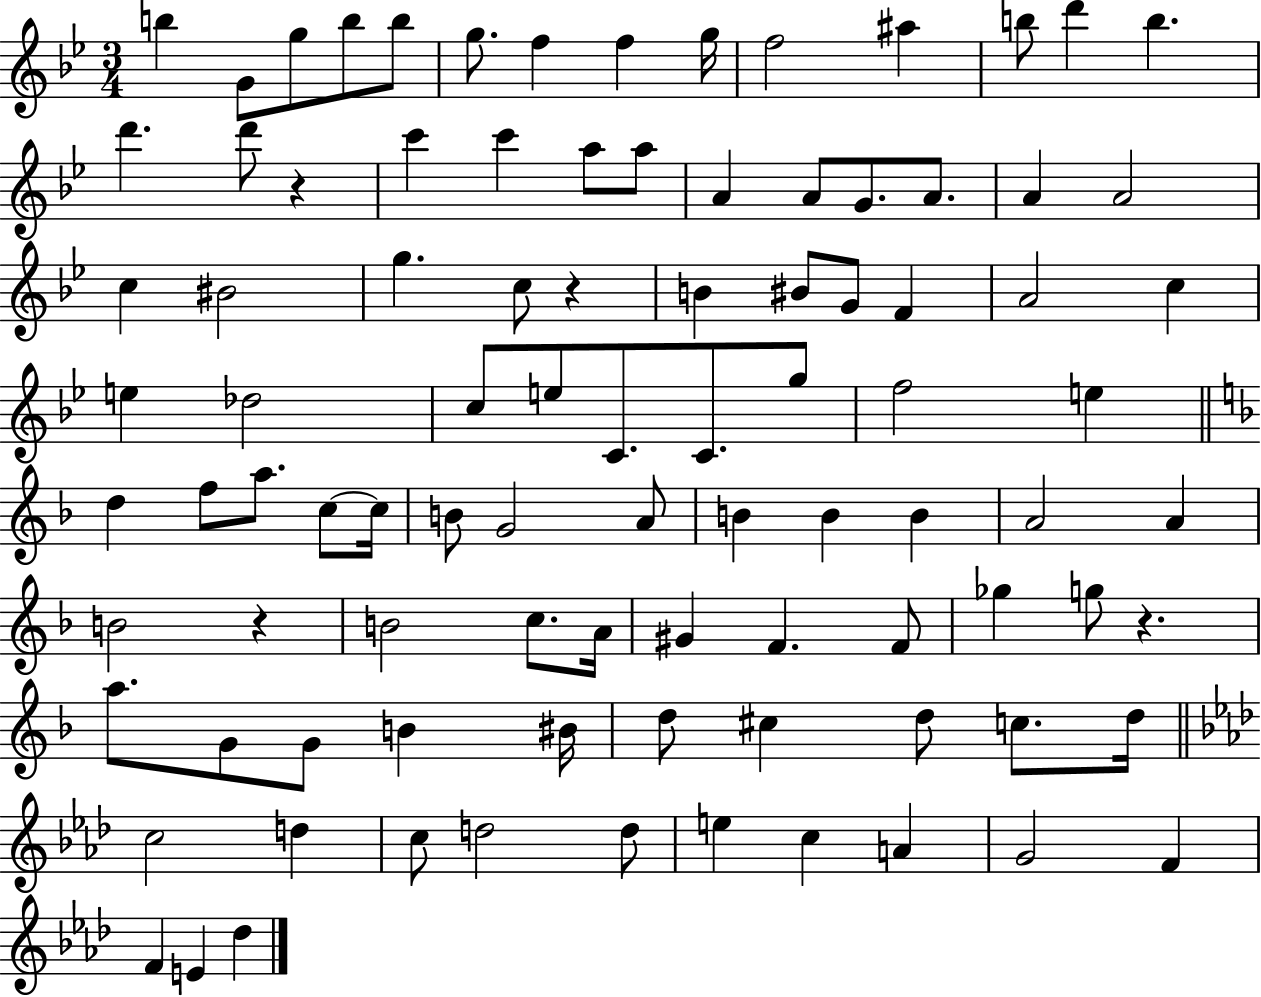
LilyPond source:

{
  \clef treble
  \numericTimeSignature
  \time 3/4
  \key bes \major
  b''4 g'8 g''8 b''8 b''8 | g''8. f''4 f''4 g''16 | f''2 ais''4 | b''8 d'''4 b''4. | \break d'''4. d'''8 r4 | c'''4 c'''4 a''8 a''8 | a'4 a'8 g'8. a'8. | a'4 a'2 | \break c''4 bis'2 | g''4. c''8 r4 | b'4 bis'8 g'8 f'4 | a'2 c''4 | \break e''4 des''2 | c''8 e''8 c'8. c'8. g''8 | f''2 e''4 | \bar "||" \break \key f \major d''4 f''8 a''8. c''8~ c''16 | b'8 g'2 a'8 | b'4 b'4 b'4 | a'2 a'4 | \break b'2 r4 | b'2 c''8. a'16 | gis'4 f'4. f'8 | ges''4 g''8 r4. | \break a''8. g'8 g'8 b'4 bis'16 | d''8 cis''4 d''8 c''8. d''16 | \bar "||" \break \key f \minor c''2 d''4 | c''8 d''2 d''8 | e''4 c''4 a'4 | g'2 f'4 | \break f'4 e'4 des''4 | \bar "|."
}